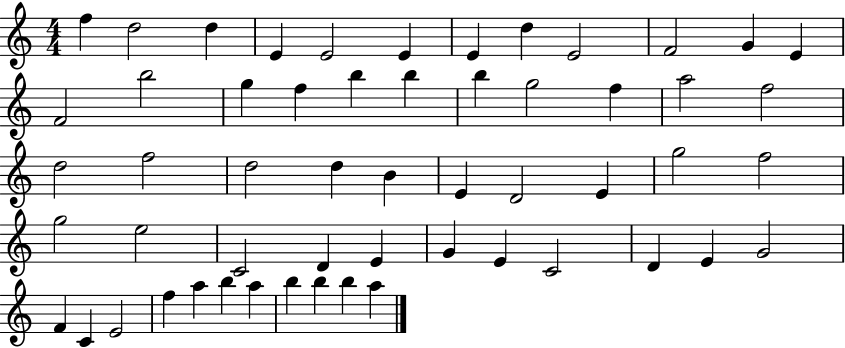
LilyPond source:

{
  \clef treble
  \numericTimeSignature
  \time 4/4
  \key c \major
  f''4 d''2 d''4 | e'4 e'2 e'4 | e'4 d''4 e'2 | f'2 g'4 e'4 | \break f'2 b''2 | g''4 f''4 b''4 b''4 | b''4 g''2 f''4 | a''2 f''2 | \break d''2 f''2 | d''2 d''4 b'4 | e'4 d'2 e'4 | g''2 f''2 | \break g''2 e''2 | c'2 d'4 e'4 | g'4 e'4 c'2 | d'4 e'4 g'2 | \break f'4 c'4 e'2 | f''4 a''4 b''4 a''4 | b''4 b''4 b''4 a''4 | \bar "|."
}